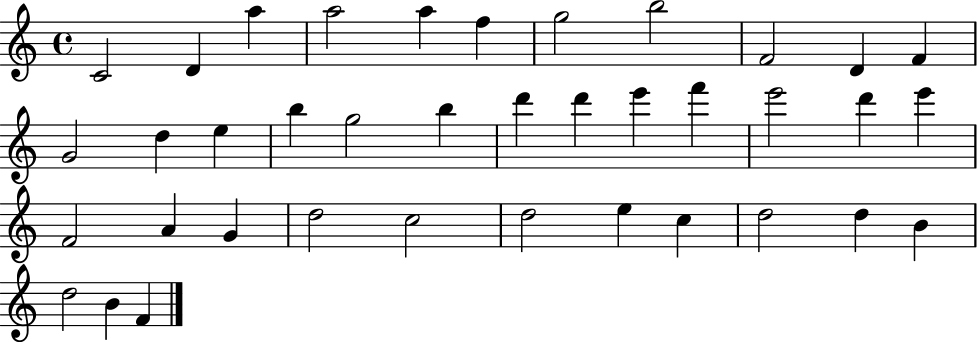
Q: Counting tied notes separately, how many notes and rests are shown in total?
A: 38